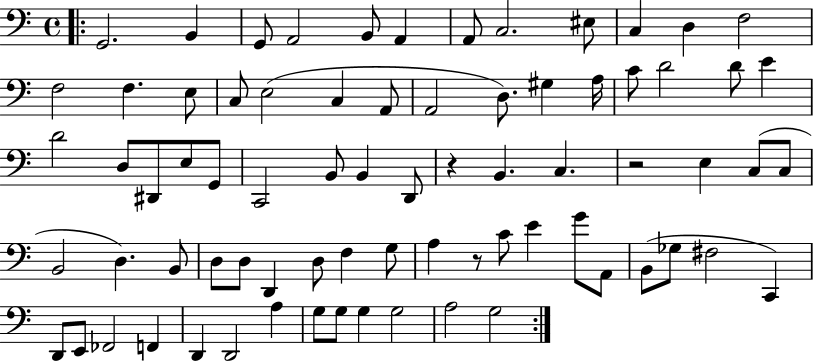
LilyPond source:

{
  \clef bass
  \time 4/4
  \defaultTimeSignature
  \key c \major
  \repeat volta 2 { \bar ".|:" g,2. b,4 | g,8 a,2 b,8 a,4 | a,8 c2. eis8 | c4 d4 f2 | \break f2 f4. e8 | c8 e2( c4 a,8 | a,2 d8.) gis4 a16 | c'8 d'2 d'8 e'4 | \break d'2 d8 dis,8 e8 g,8 | c,2 b,8 b,4 d,8 | r4 b,4. c4. | r2 e4 c8( c8 | \break b,2 d4.) b,8 | d8 d8 d,4 d8 f4 g8 | a4 r8 c'8 e'4 g'8 a,8 | b,8( ges8 fis2 c,4) | \break d,8 e,8 fes,2 f,4 | d,4 d,2 a4 | g8 g8 g4 g2 | a2 g2 | \break }
}